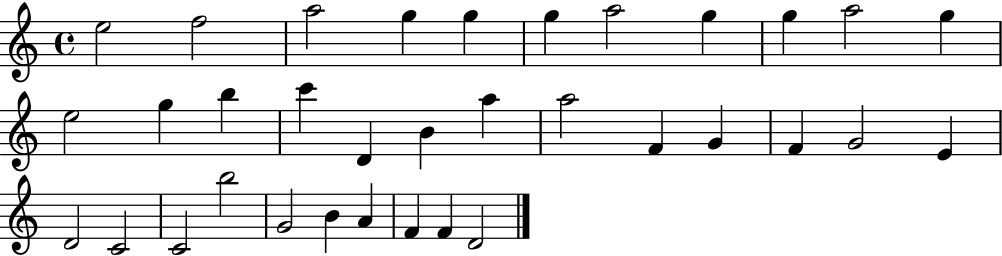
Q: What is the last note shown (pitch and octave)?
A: D4